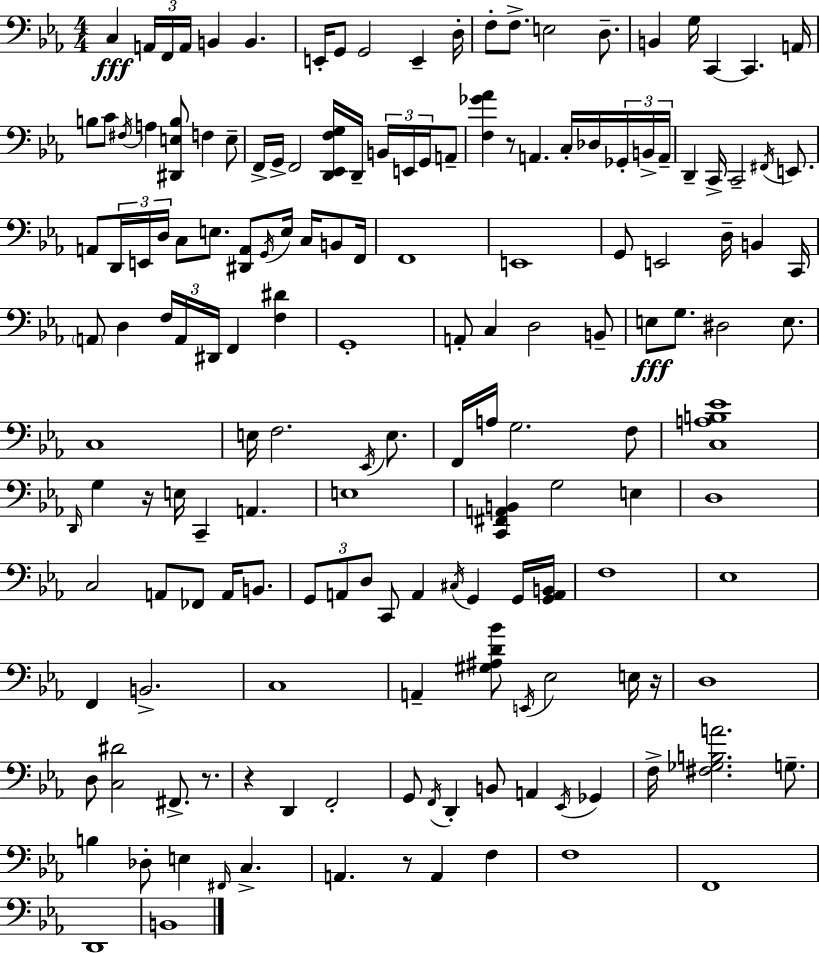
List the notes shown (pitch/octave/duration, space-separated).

C3/q 3(A2/s F2/s A2/s) B2/q B2/q. E2/s G2/e G2/h E2/q D3/s F3/e F3/e. E3/h D3/e. B2/q G3/s C2/q C2/q. A2/s B3/e C4/e {F#3/s} A3/q [D#2,E3,B3]/e F3/q E3/e F2/s G2/s F2/h [D2,Eb2,F3,G3]/s D2/s 3(B2/s E2/s G2/s) A2/e [F3,Gb4,Ab4]/q R/e A2/q. C3/s Db3/s 3(Gb2/s B2/s A2/s) D2/q C2/s C2/h {F#2/s} E2/e. A2/e 3(D2/s E2/s D3/s) C3/e E3/e. [D#2,A2]/e {G2/s} E3/s C3/s B2/e F2/s F2/w E2/w G2/e E2/h D3/s B2/q C2/s A2/e D3/q 3(F3/s A2/s D#2/s) F2/q [F3,D#4]/q G2/w A2/e C3/q D3/h B2/e E3/e G3/e. D#3/h E3/e. C3/w E3/s F3/h. {Eb2/s} E3/e. F2/s A3/s G3/h. F3/e [C3,A3,B3,Eb4]/w {D2/s} G3/q R/s E3/s C2/q A2/q. E3/w [C2,F#2,A2,B2]/q G3/h E3/q D3/w C3/h A2/e Fb2/e A2/s B2/e. 3(G2/e A2/e D3/e) C2/e A2/q {C#3/s} G2/q G2/s [G2,A2,B2]/s F3/w Eb3/w F2/q B2/h. C3/w A2/q [G#3,A#3,D4,Bb4]/e {E2/s} Eb3/h E3/s R/s D3/w D3/e [C3,D#4]/h F#2/e. R/e. R/q D2/q F2/h G2/e {F2/s} D2/q B2/e A2/q {Eb2/s} Gb2/q F3/s [F#3,Gb3,B3,A4]/h. G3/e. B3/q Db3/e E3/q {F#2/s} C3/q. A2/q. R/e A2/q F3/q F3/w F2/w D2/w B2/w